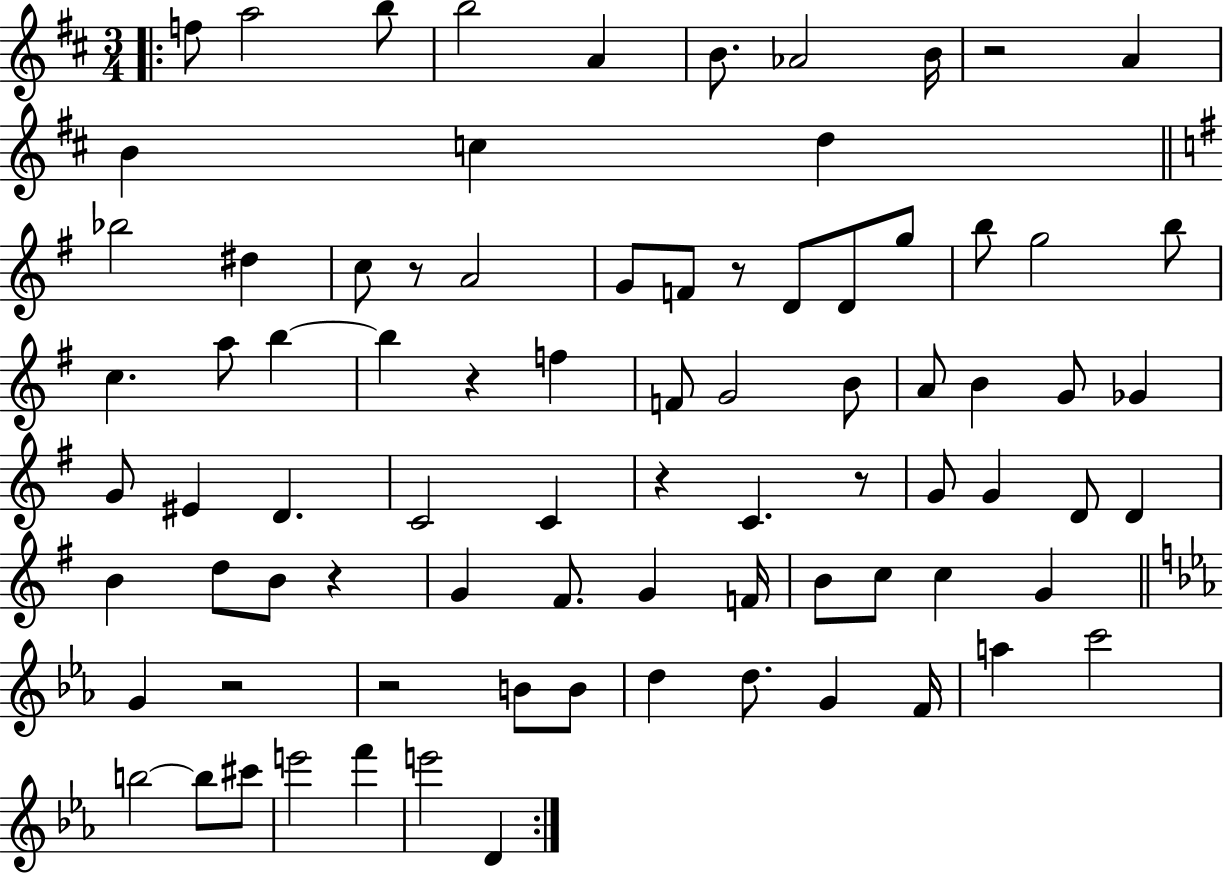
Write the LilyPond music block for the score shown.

{
  \clef treble
  \numericTimeSignature
  \time 3/4
  \key d \major
  \repeat volta 2 { \bar ".|:" f''8 a''2 b''8 | b''2 a'4 | b'8. aes'2 b'16 | r2 a'4 | \break b'4 c''4 d''4 | \bar "||" \break \key e \minor bes''2 dis''4 | c''8 r8 a'2 | g'8 f'8 r8 d'8 d'8 g''8 | b''8 g''2 b''8 | \break c''4. a''8 b''4~ | b''4 r4 f''4 | f'8 g'2 b'8 | a'8 b'4 g'8 ges'4 | \break g'8 eis'4 d'4. | c'2 c'4 | r4 c'4. r8 | g'8 g'4 d'8 d'4 | \break b'4 d''8 b'8 r4 | g'4 fis'8. g'4 f'16 | b'8 c''8 c''4 g'4 | \bar "||" \break \key c \minor g'4 r2 | r2 b'8 b'8 | d''4 d''8. g'4 f'16 | a''4 c'''2 | \break b''2~ b''8 cis'''8 | e'''2 f'''4 | e'''2 d'4 | }
}